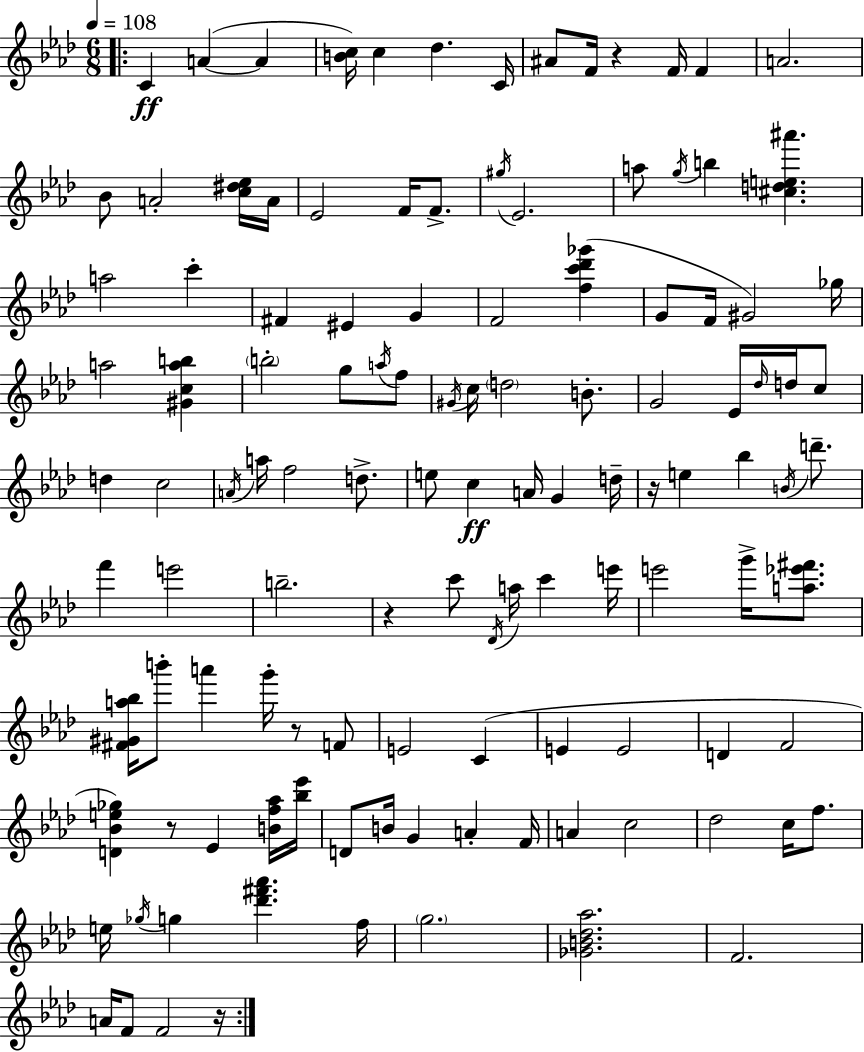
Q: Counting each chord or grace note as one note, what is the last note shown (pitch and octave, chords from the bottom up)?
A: F4